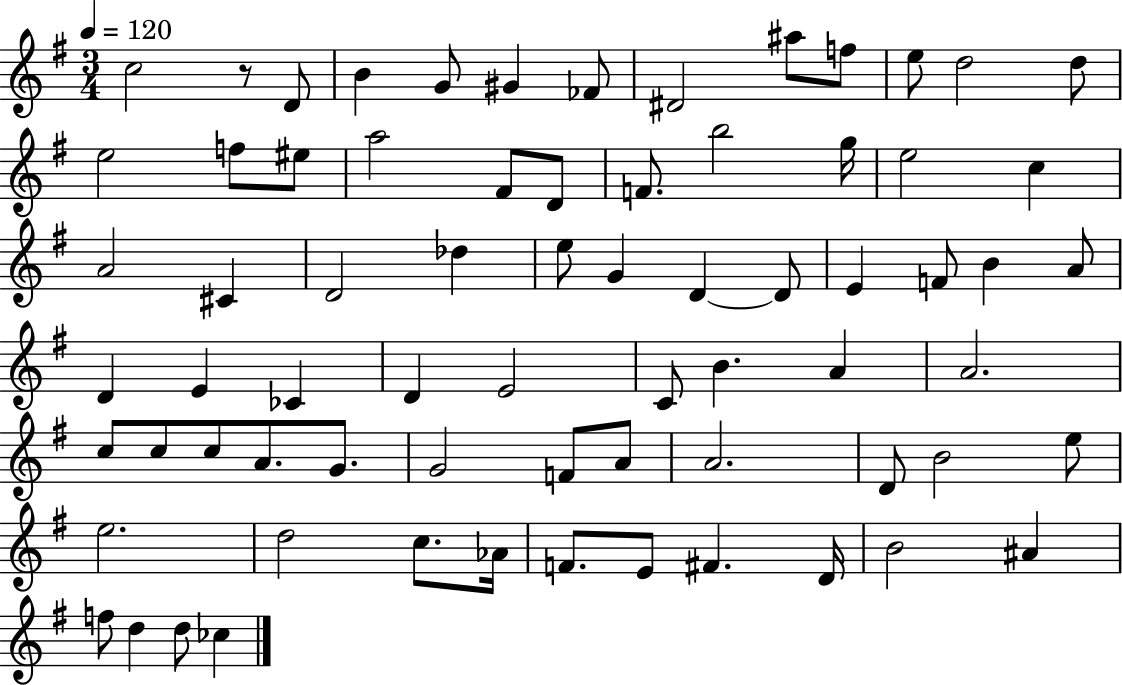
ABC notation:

X:1
T:
M:3/4
L:1/8
Q:1/4=120
K:G
c4 z D | B2 G ^G2 _F | ^D4 ^a =f | e d4 d |
e4 =f ^e | a4 F D | =F3/2 b4 g/2 | e4 c2 |
A4 ^C2 | D4 _d2 | e G2 D2- D | E2 =F B2 A |
D2 E2 _C2 | D2 E4 | C B3 A2 | A6 |
c c c A3/2 G3/2 | G4 =F A | A6 | D B4 e |
e6 | d4 c3/2 _A/2 | =F3/2 E ^F3 D/2 | B4 ^A2 |
=f d2 d _c2 |]